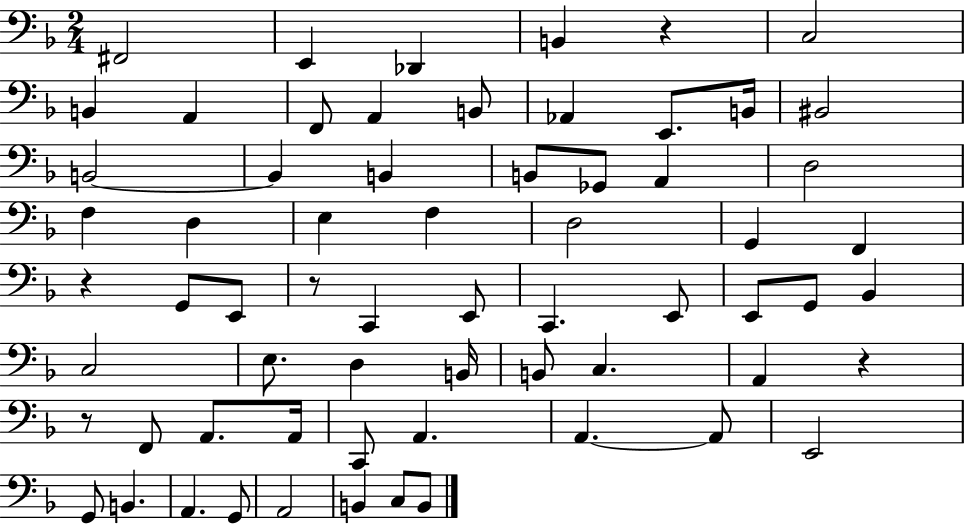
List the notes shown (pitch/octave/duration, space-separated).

F#2/h E2/q Db2/q B2/q R/q C3/h B2/q A2/q F2/e A2/q B2/e Ab2/q E2/e. B2/s B#2/h B2/h B2/q B2/q B2/e Gb2/e A2/q D3/h F3/q D3/q E3/q F3/q D3/h G2/q F2/q R/q G2/e E2/e R/e C2/q E2/e C2/q. E2/e E2/e G2/e Bb2/q C3/h E3/e. D3/q B2/s B2/e C3/q. A2/q R/q R/e F2/e A2/e. A2/s C2/e A2/q. A2/q. A2/e E2/h G2/e B2/q. A2/q. G2/e A2/h B2/q C3/e B2/e